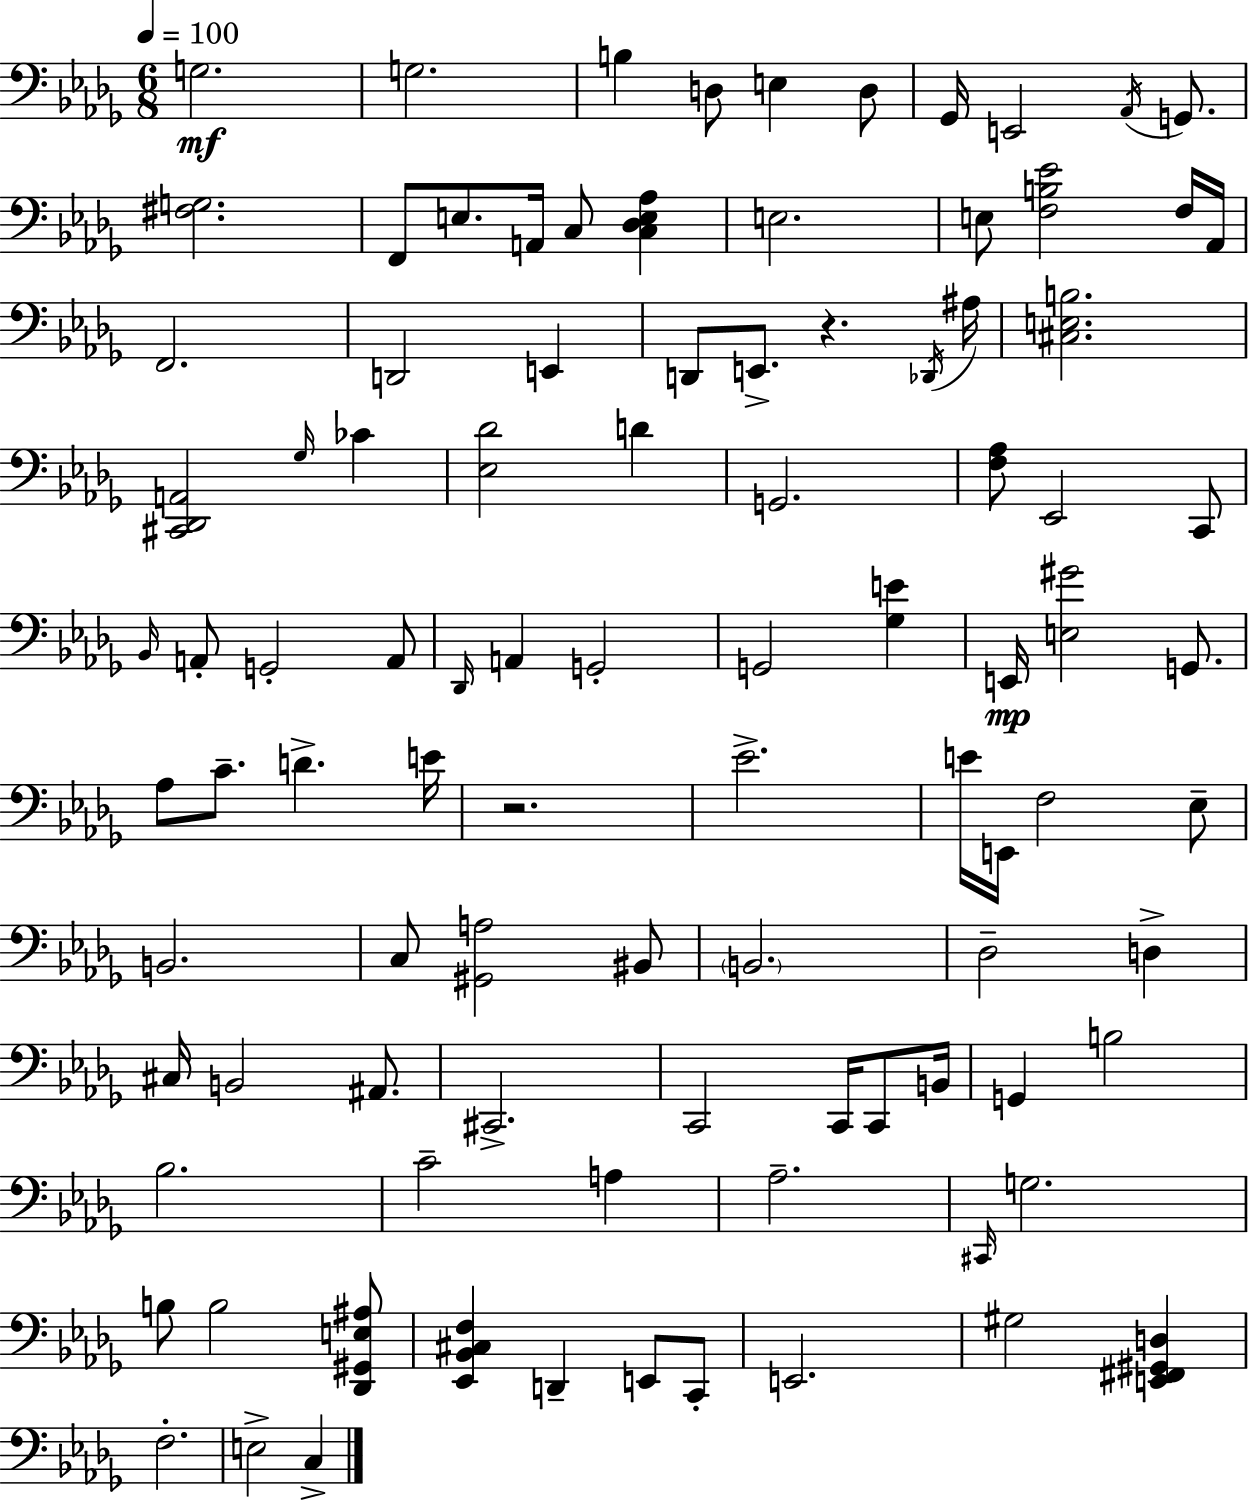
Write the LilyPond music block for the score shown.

{
  \clef bass
  \numericTimeSignature
  \time 6/8
  \key bes \minor
  \tempo 4 = 100
  g2.\mf | g2. | b4 d8 e4 d8 | ges,16 e,2 \acciaccatura { aes,16 } g,8. | \break <fis g>2. | f,8 e8. a,16 c8 <c des e aes>4 | e2. | e8 <f b ees'>2 f16 aes,16 | \break f,2. | d,2 e,4 | d,8 e,8.-> r4. \acciaccatura { des,16 } ais16 | <cis e b>2. | \break <cis, des, a,>2 \grace { ges16 } ces'4 | <ees des'>2 d'4 | g,2. | <f aes>8 ees,2 c,8 | \break \grace { bes,16 } a,8-. g,2-. a,8 | \grace { des,16 } a,4 g,2-. | g,2 <ges e'>4 | e,16\mp <e gis'>2 g,8. | \break aes8 c'8.-- d'4.-> e'16 | r2. | ees'2.-> | e'16 e,16 f2 ees8-- | \break b,2. | c8 <gis, a>2 bis,8 | \parenthesize b,2. | des2-- d4-> | \break cis16 b,2 ais,8. | cis,2.-> | c,2 c,16 c,8 b,16 | g,4 b2 | \break bes2. | c'2-- a4 | aes2.-- | \grace { cis,16 } g2. | \break b8 b2 <des, gis, e ais>8 | <ees, bes, cis f>4 d,4-- e,8 c,8-. | e,2. | gis2 <e, fis, gis, d>4 | \break f2.-. | e2-> c4-> | \bar "|."
}